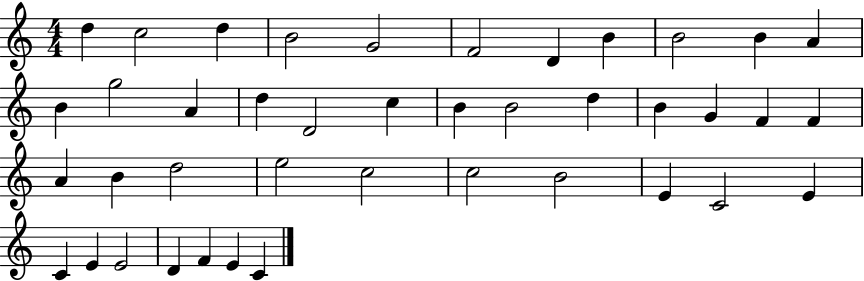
X:1
T:
M:4/4
L:1/8
K:C
d2 c4 d2 | B4 G4 | F4 D2 B2 | B4 B2 A2 |
B2 g4 A2 | d2 D4 c2 | B2 B4 d2 | B2 G2 F2 F2 |
A2 B2 d4 | e4 c4 | c4 B4 | E2 C4 E2 |
C2 E2 E4 | D2 F2 E2 C2 |]